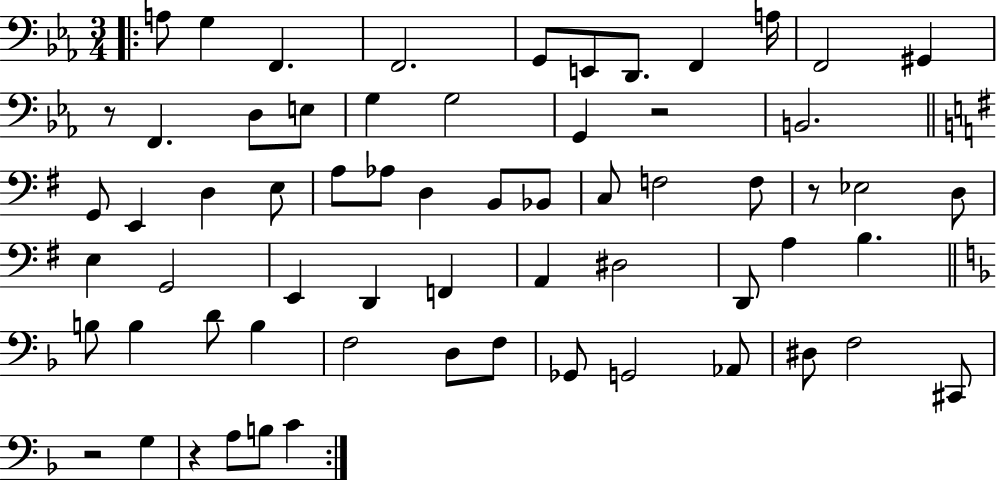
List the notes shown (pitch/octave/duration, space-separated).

A3/e G3/q F2/q. F2/h. G2/e E2/e D2/e. F2/q A3/s F2/h G#2/q R/e F2/q. D3/e E3/e G3/q G3/h G2/q R/h B2/h. G2/e E2/q D3/q E3/e A3/e Ab3/e D3/q B2/e Bb2/e C3/e F3/h F3/e R/e Eb3/h D3/e E3/q G2/h E2/q D2/q F2/q A2/q D#3/h D2/e A3/q B3/q. B3/e B3/q D4/e B3/q F3/h D3/e F3/e Gb2/e G2/h Ab2/e D#3/e F3/h C#2/e R/h G3/q R/q A3/e B3/e C4/q